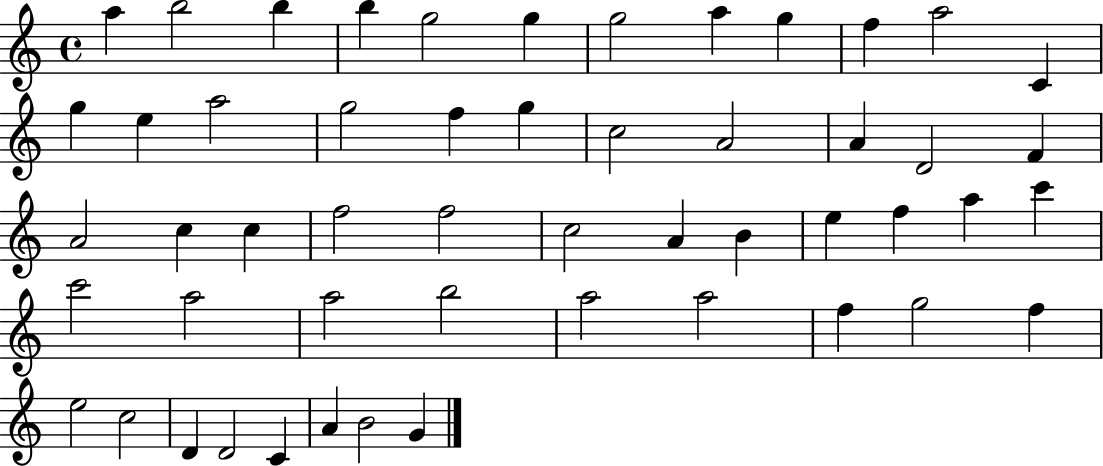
X:1
T:
M:C
L:1/8
K:C
a2 b4 b2 | b2 g4 g2 | g4 a2 g2 | f2 a4 C2 |
g2 e2 a4 | g4 f2 g2 | c4 A4 | A2 D4 F2 |
A4 c2 c2 | f4 f4 | c4 A2 B2 | e2 f2 a2 c'2 |
c'4 a4 | a4 b4 | a4 a4 | f2 g4 f2 |
e4 c4 | D2 D4 C2 | A2 B4 G2 |]